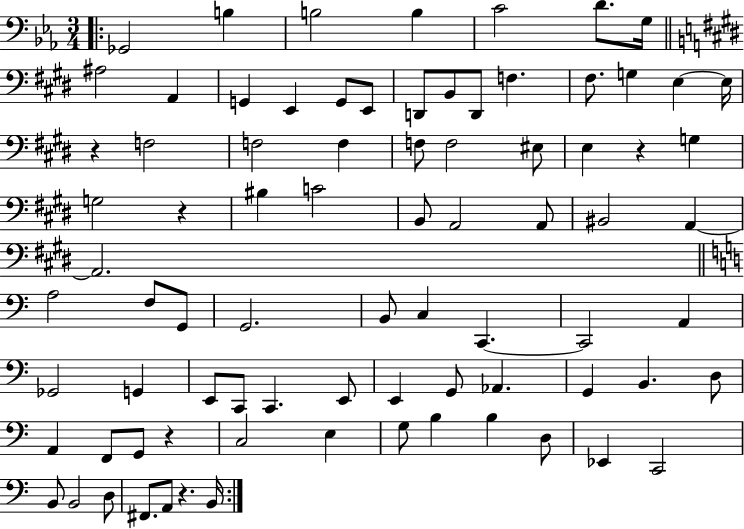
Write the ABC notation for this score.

X:1
T:
M:3/4
L:1/8
K:Eb clef=bass
|: _G,,4 =B,2 | =B,4 =B,2 | C4 D3/2 G,/2 ||
K:E clef=bass
^A,4 =A,,2 | =G,,2 E,,2 =G,, E,, | =D,, B,, =D,, =F,3 | F,3/2 =G,2 E,2- E,/2 |
z2 =F,4 | =F,4 =F,2 | =F, =F,4 ^E, | E,2 z2 =G,2 |
=G,4 z2 | ^B,2 =C4 | B,, A,,4 A,, | ^B,,4 A,,2- |
A,,6 ||
K:Am clef=bass
A,4 F, G,, | G,,6 | B,, C,2 C,,3- | C,,4 A,,2 |
_G,,4 =G,,2 | E,, C,, C,,3 E,, | E,,2 G,, _A,,3 | G,,2 B,,3 D, |
A,,2 F,, G,, z2 | C,4 E,2 | G, B,2 B,2 D, | _E,,2 C,,4 |
B,, B,,4 D, | ^F,,3/2 A,, z3 B,,/2 :|